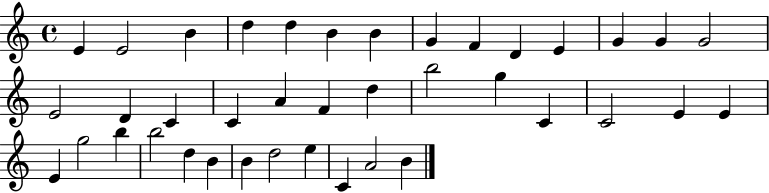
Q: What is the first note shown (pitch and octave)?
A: E4